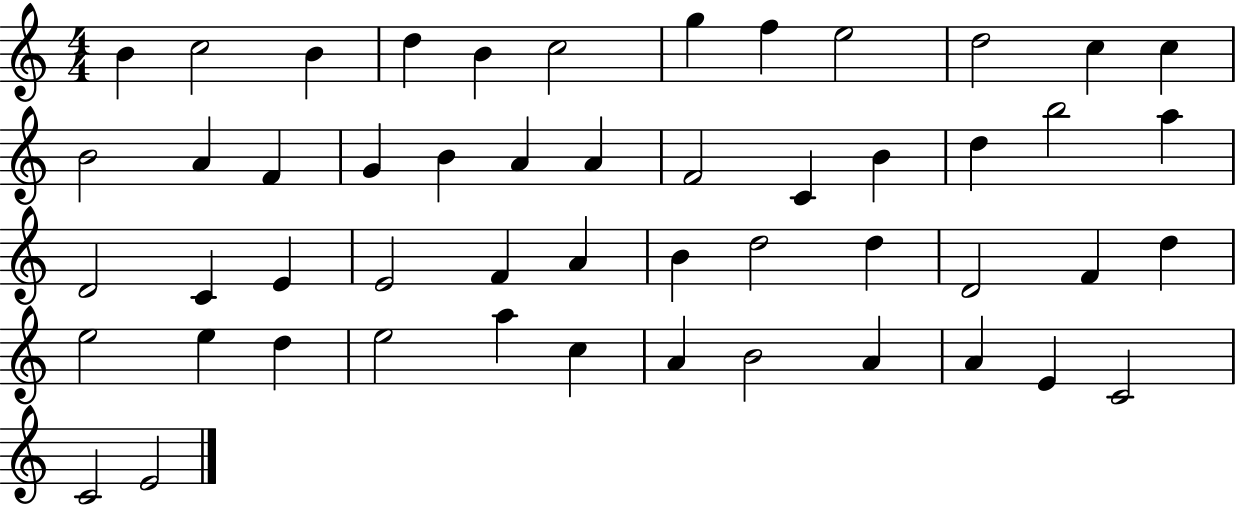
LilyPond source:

{
  \clef treble
  \numericTimeSignature
  \time 4/4
  \key c \major
  b'4 c''2 b'4 | d''4 b'4 c''2 | g''4 f''4 e''2 | d''2 c''4 c''4 | \break b'2 a'4 f'4 | g'4 b'4 a'4 a'4 | f'2 c'4 b'4 | d''4 b''2 a''4 | \break d'2 c'4 e'4 | e'2 f'4 a'4 | b'4 d''2 d''4 | d'2 f'4 d''4 | \break e''2 e''4 d''4 | e''2 a''4 c''4 | a'4 b'2 a'4 | a'4 e'4 c'2 | \break c'2 e'2 | \bar "|."
}